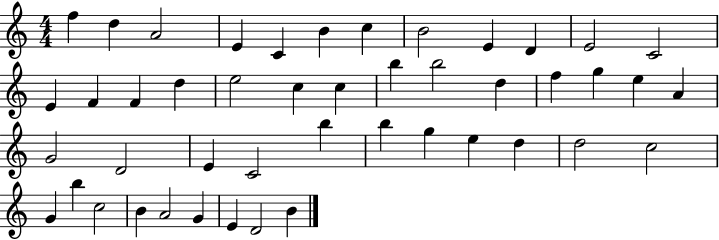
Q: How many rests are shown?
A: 0